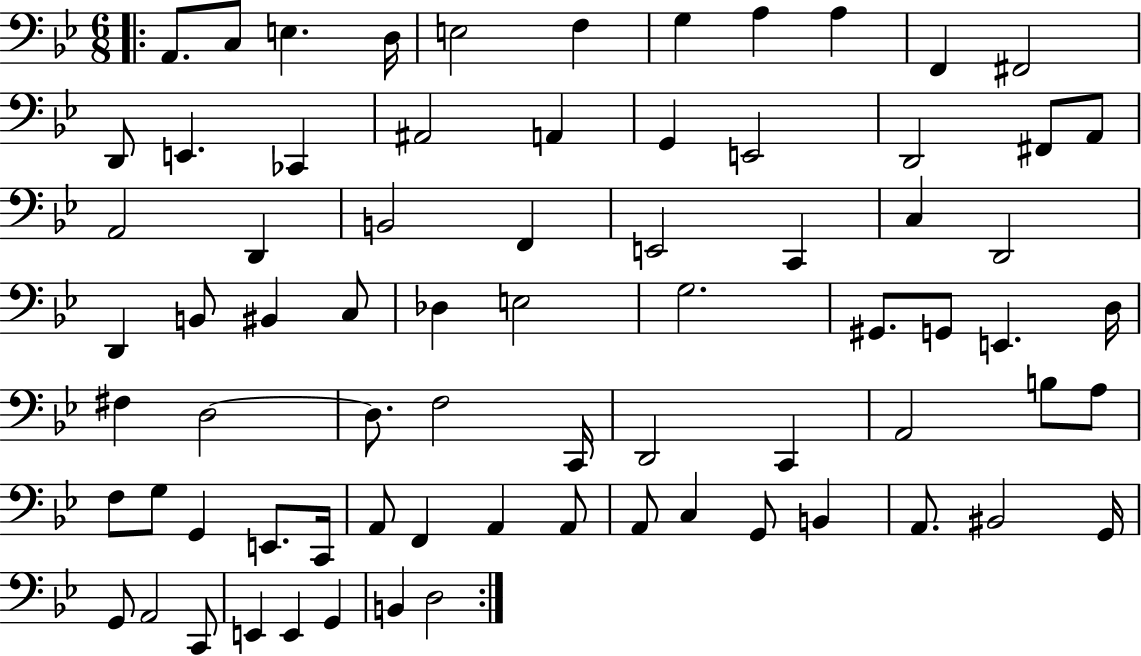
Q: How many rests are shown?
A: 0